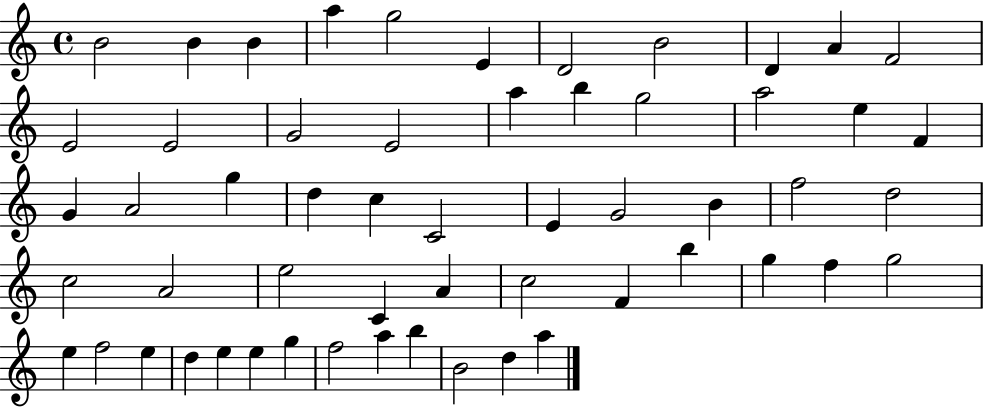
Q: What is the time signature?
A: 4/4